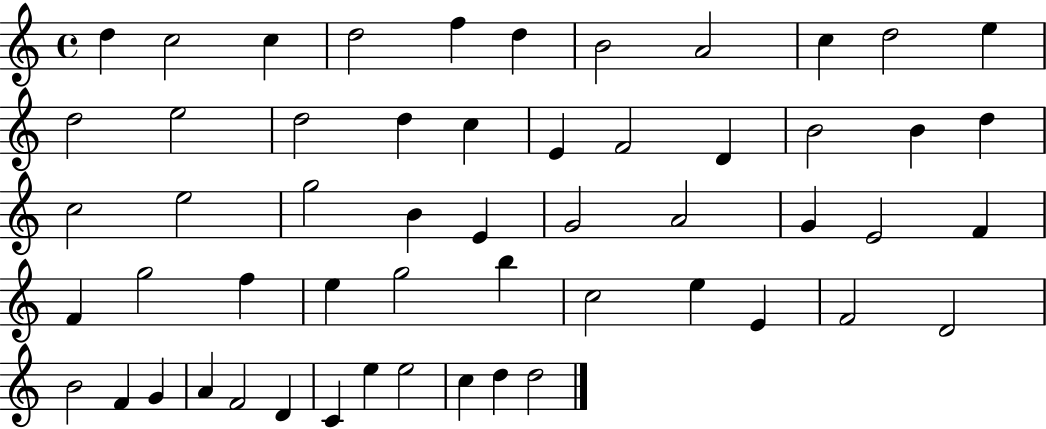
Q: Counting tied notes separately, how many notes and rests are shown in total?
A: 55